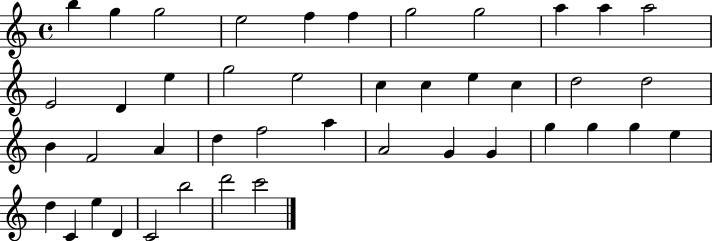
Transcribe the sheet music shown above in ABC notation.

X:1
T:
M:C
L:1/8
K:C
b2 g2 g4 | e4 f2 f2 | g4 g4 | a2 a2 a4 |
E4 D2 e2 | g4 e4 | c2 c2 e2 c2 | d4 d4 |
B2 F4 A2 | d2 f4 a2 | A4 G2 G2 | g2 g2 g2 e2 |
d2 C2 e2 D2 | C4 b4 | d'4 c'4 |]